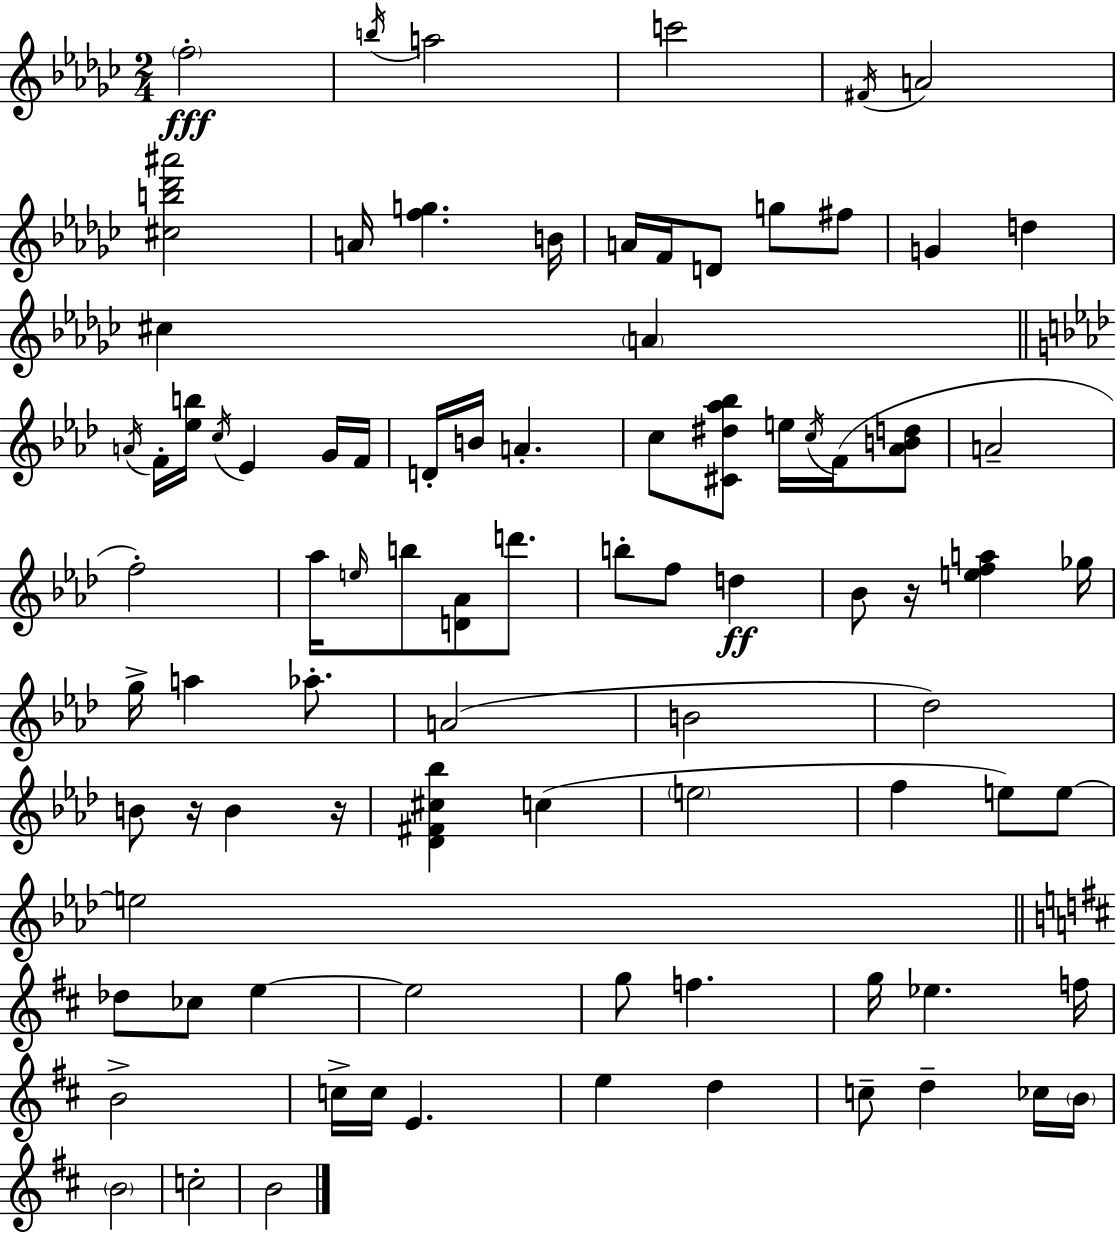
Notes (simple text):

F5/h {B5/s} A5/h C6/h {F#4/s} A4/h [C#5,B5,Db6,A#6]/h A4/s [F5,G5]/q. B4/s A4/s F4/s D4/e G5/e F#5/e G4/q D5/q C#5/q A4/q {A4/s} F4/s [Eb5,B5]/s {C5/s} Eb4/q G4/s F4/s D4/s B4/s A4/q. C5/e [C#4,D#5,Ab5,Bb5]/e E5/s {C5/s} F4/s [Ab4,B4,D5]/e A4/h F5/h Ab5/s {E5/s} B5/e [D4,Ab4]/e D6/e. B5/e F5/e D5/q Bb4/e R/s [E5,F5,A5]/q Gb5/s G5/s A5/q Ab5/e. A4/h B4/h Db5/h B4/e R/s B4/q R/s [Db4,F#4,C#5,Bb5]/q C5/q E5/h F5/q E5/e E5/e E5/h Db5/e Cb5/e E5/q E5/h G5/e F5/q. G5/s Eb5/q. F5/s B4/h C5/s C5/s E4/q. E5/q D5/q C5/e D5/q Cb5/s B4/s B4/h C5/h B4/h